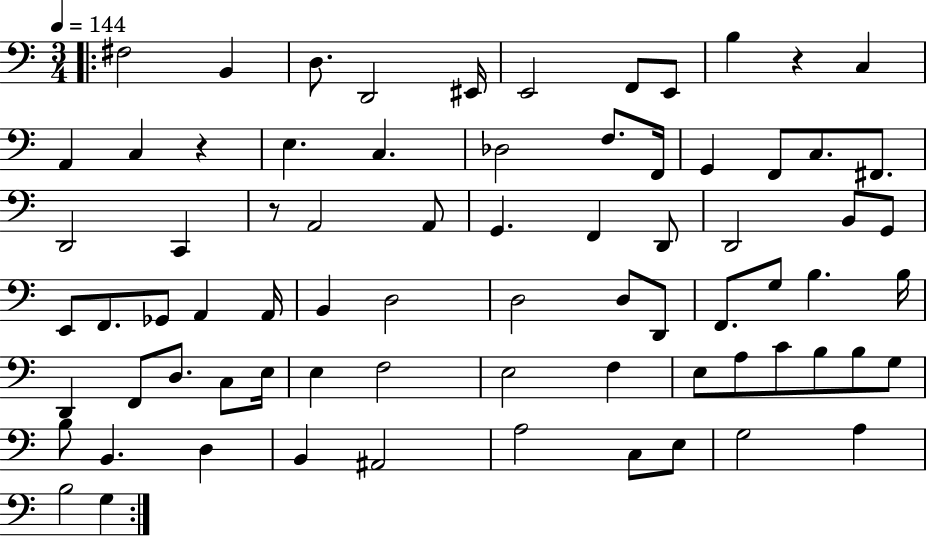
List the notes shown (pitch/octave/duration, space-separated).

F#3/h B2/q D3/e. D2/h E#2/s E2/h F2/e E2/e B3/q R/q C3/q A2/q C3/q R/q E3/q. C3/q. Db3/h F3/e. F2/s G2/q F2/e C3/e. F#2/e. D2/h C2/q R/e A2/h A2/e G2/q. F2/q D2/e D2/h B2/e G2/e E2/e F2/e. Gb2/e A2/q A2/s B2/q D3/h D3/h D3/e D2/e F2/e. G3/e B3/q. B3/s D2/q F2/e D3/e. C3/e E3/s E3/q F3/h E3/h F3/q E3/e A3/e C4/e B3/e B3/e G3/e B3/e B2/q. D3/q B2/q A#2/h A3/h C3/e E3/e G3/h A3/q B3/h G3/q